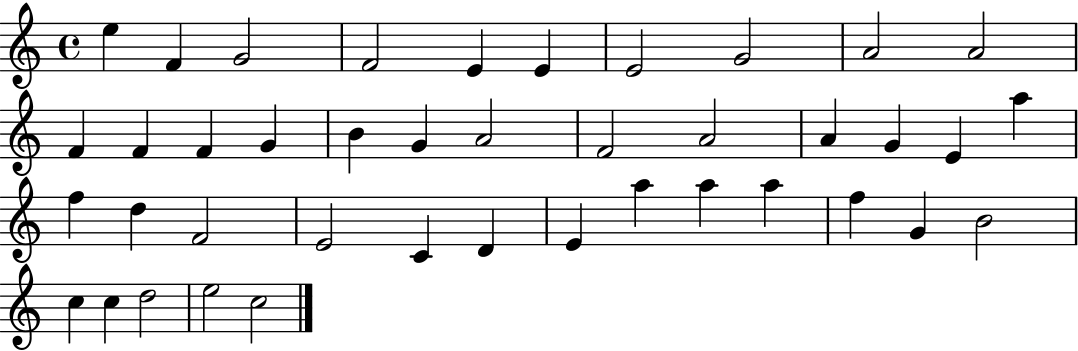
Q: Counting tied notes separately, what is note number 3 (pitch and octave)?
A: G4